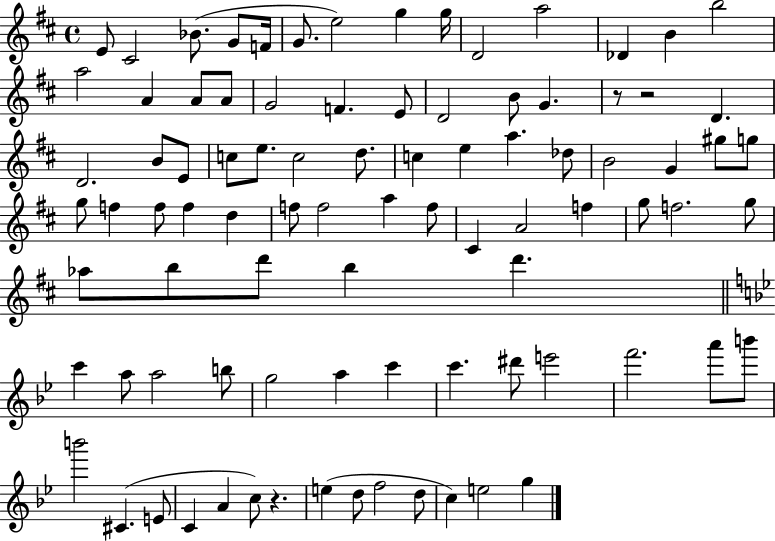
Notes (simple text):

E4/e C#4/h Bb4/e. G4/e F4/s G4/e. E5/h G5/q G5/s D4/h A5/h Db4/q B4/q B5/h A5/h A4/q A4/e A4/e G4/h F4/q. E4/e D4/h B4/e G4/q. R/e R/h D4/q. D4/h. B4/e E4/e C5/e E5/e. C5/h D5/e. C5/q E5/q A5/q. Db5/e B4/h G4/q G#5/e G5/e G5/e F5/q F5/e F5/q D5/q F5/e F5/h A5/q F5/e C#4/q A4/h F5/q G5/e F5/h. G5/e Ab5/e B5/e D6/e B5/q D6/q. C6/q A5/e A5/h B5/e G5/h A5/q C6/q C6/q. D#6/e E6/h F6/h. A6/e B6/e B6/h C#4/q. E4/e C4/q A4/q C5/e R/q. E5/q D5/e F5/h D5/e C5/q E5/h G5/q